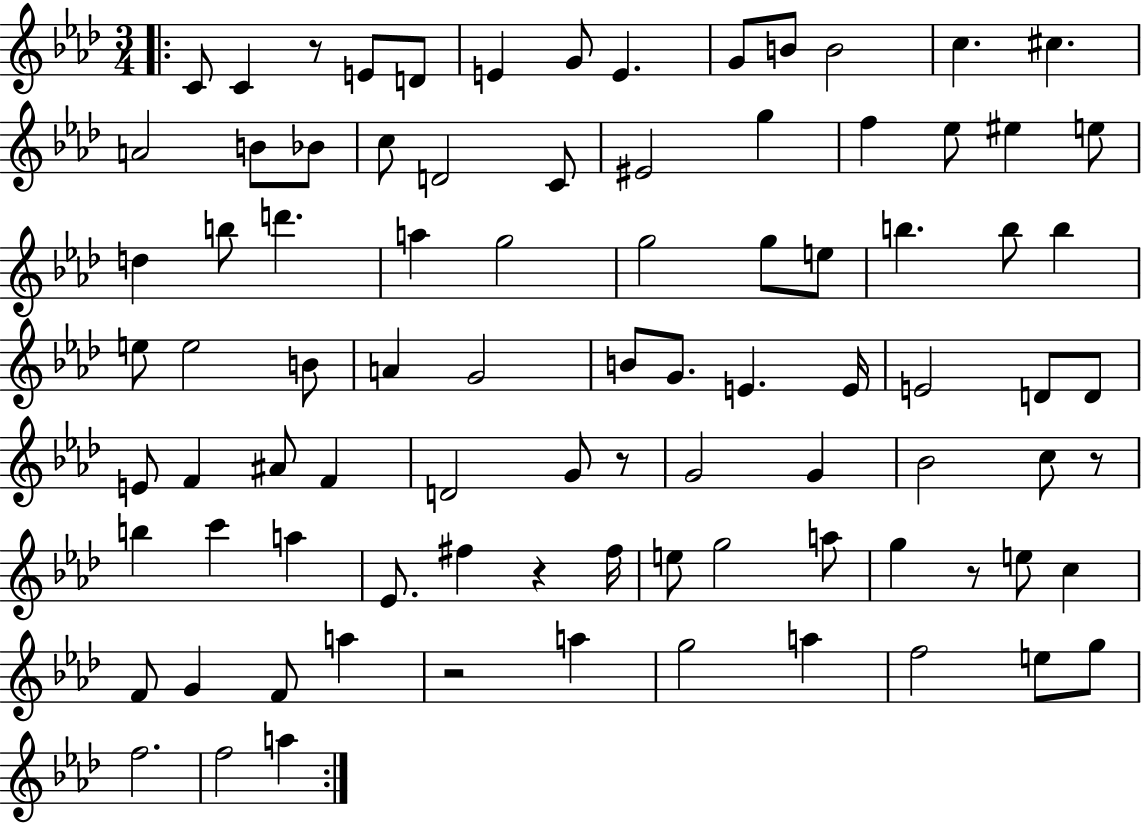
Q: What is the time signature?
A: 3/4